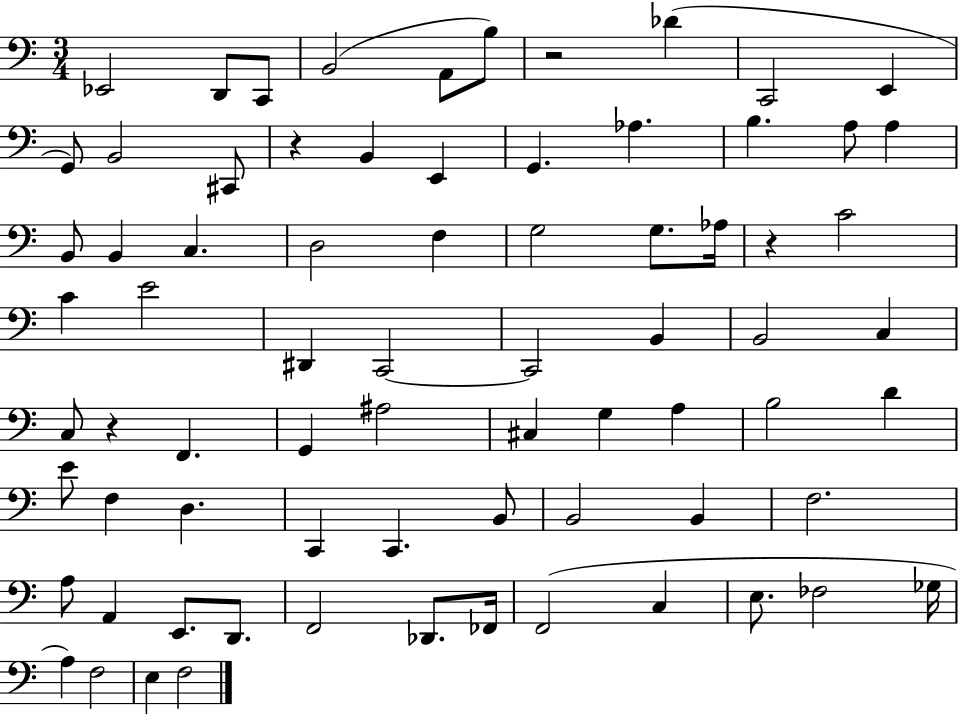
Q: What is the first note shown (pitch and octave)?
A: Eb2